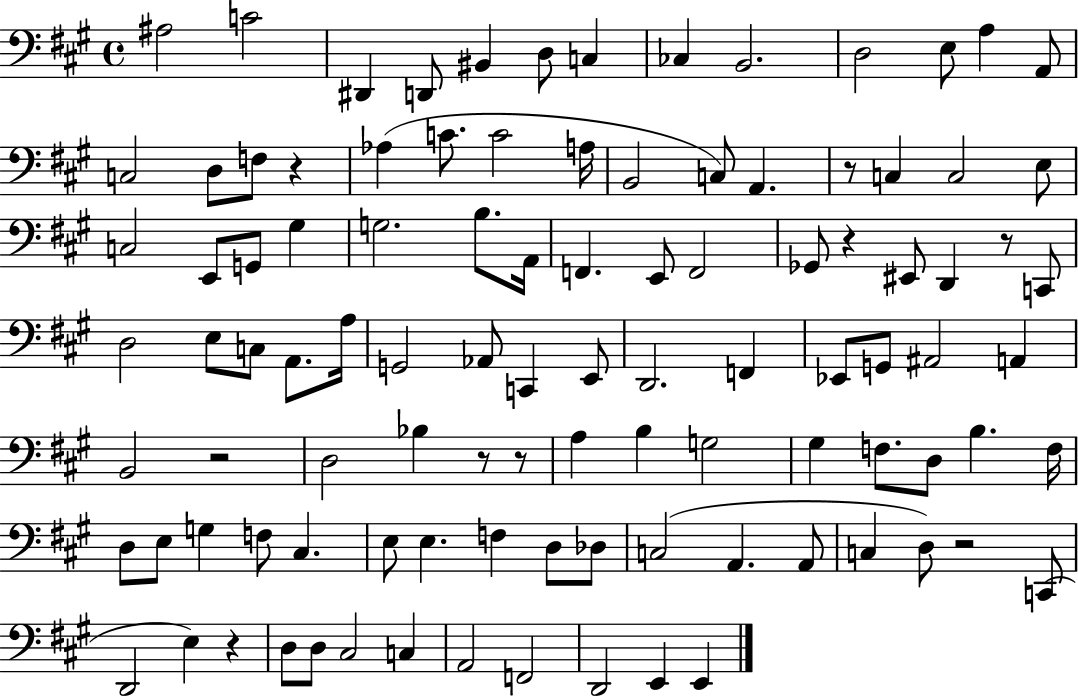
A#3/h C4/h D#2/q D2/e B#2/q D3/e C3/q Cb3/q B2/h. D3/h E3/e A3/q A2/e C3/h D3/e F3/e R/q Ab3/q C4/e. C4/h A3/s B2/h C3/e A2/q. R/e C3/q C3/h E3/e C3/h E2/e G2/e G#3/q G3/h. B3/e. A2/s F2/q. E2/e F2/h Gb2/e R/q E#2/e D2/q R/e C2/e D3/h E3/e C3/e A2/e. A3/s G2/h Ab2/e C2/q E2/e D2/h. F2/q Eb2/e G2/e A#2/h A2/q B2/h R/h D3/h Bb3/q R/e R/e A3/q B3/q G3/h G#3/q F3/e. D3/e B3/q. F3/s D3/e E3/e G3/q F3/e C#3/q. E3/e E3/q. F3/q D3/e Db3/e C3/h A2/q. A2/e C3/q D3/e R/h C2/e D2/h E3/q R/q D3/e D3/e C#3/h C3/q A2/h F2/h D2/h E2/q E2/q